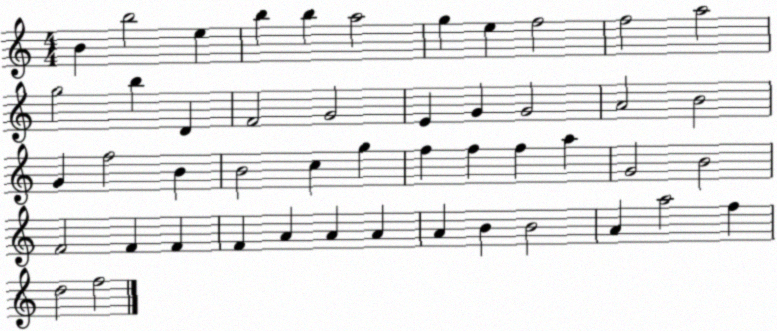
X:1
T:
M:4/4
L:1/8
K:C
B2 b4 e2 | b2 b2 a4 | g2 e2 f4 | f4 a4 |
g4 b2 D2 | F4 G4 | E2 G2 G4 | A4 B4 |
G2 f4 B2 | B4 c2 g2 | f2 f2 f2 a2 | G4 B4 |
F4 F2 F2 | F2 A2 A2 A2 | A2 B2 B4 | A2 a4 f2 |
d4 f4 |]